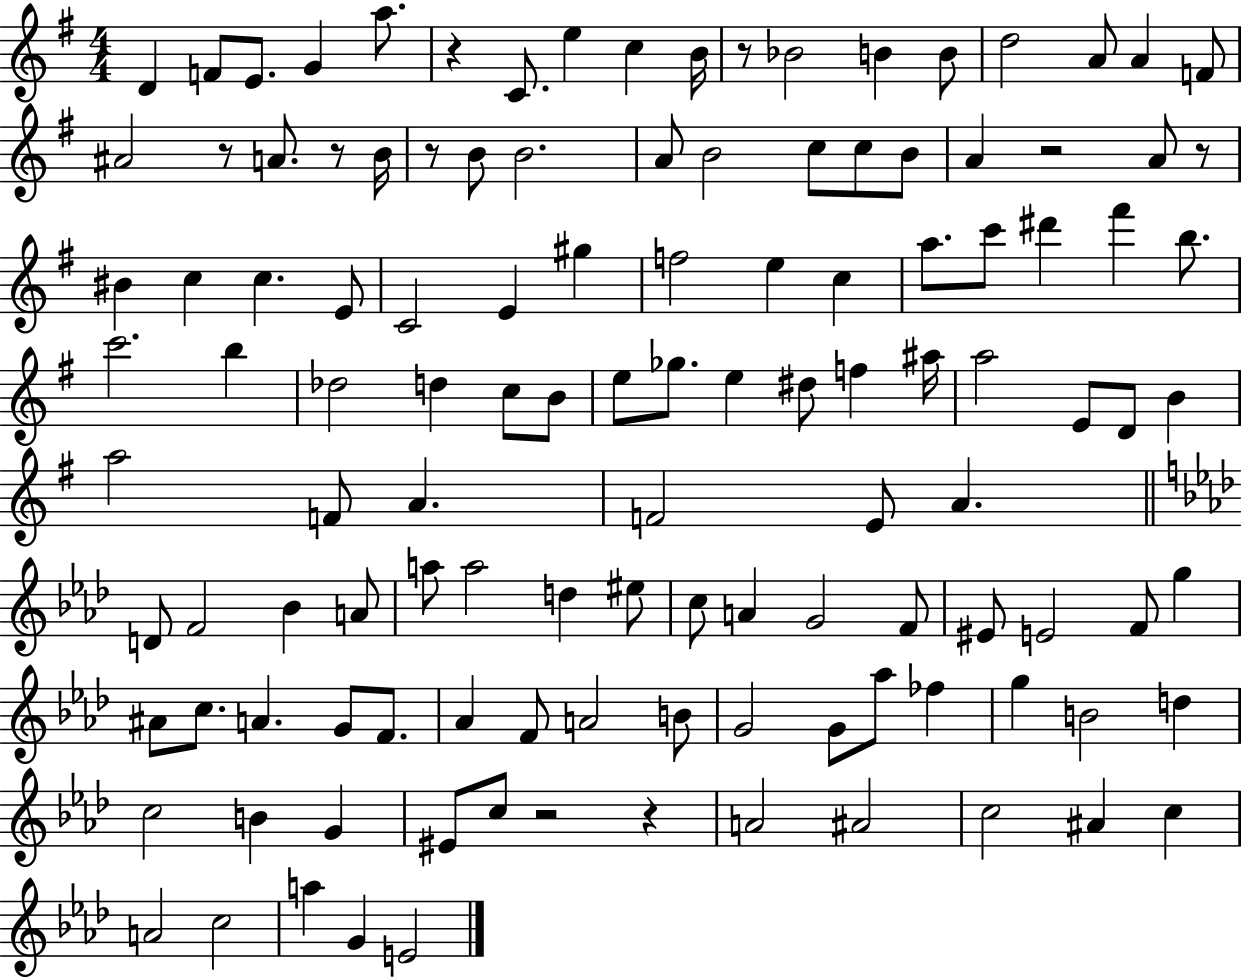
X:1
T:
M:4/4
L:1/8
K:G
D2 =F E3/2 G2 a3/2 | z2 C3/2 e2 c2 B/2 | z _B4 =B2 =B | d4 A A2 =F |
^A4 z =A3/2 z B/2 | z B B6 | A B4 c c B | A2 z4 A z |
^B2 c2 c3 E | C4 E2 ^g2 | =f4 e2 c2 | a3/2 c' ^d'2 f'2 b3/2 |
c'6 b2 | _d4 =d2 c B | e _g3/2 e2 ^d =f2 ^a/2 | a4 E D B2 |
a4 =F A3 | =F4 E A3 ||
K:Fm
=D F4 B2 =A | =a =a4 =d2 ^e | c =A2 G4 F | ^E =E4 F g2 |
^A c3/2 =A3 G F3/2 | A2 F =A4 =B | G4 G a _f2 | g2 =B4 =d2 |
c4 =B2 G2 | ^E c z4 z2 | =A4 ^A4 | c4 ^A2 c2 |
=A4 c4 | =a2 G2 =E4 |]